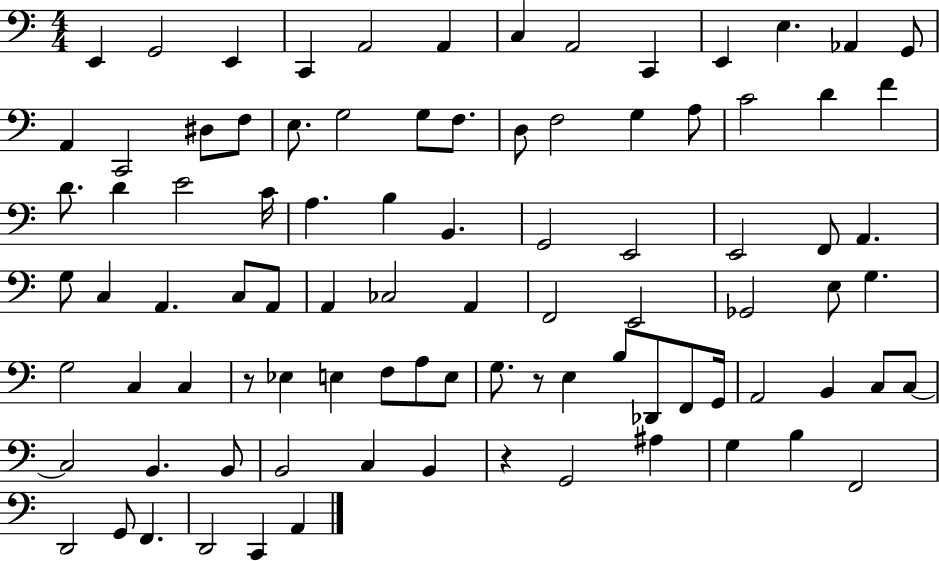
E2/q G2/h E2/q C2/q A2/h A2/q C3/q A2/h C2/q E2/q E3/q. Ab2/q G2/e A2/q C2/h D#3/e F3/e E3/e. G3/h G3/e F3/e. D3/e F3/h G3/q A3/e C4/h D4/q F4/q D4/e. D4/q E4/h C4/s A3/q. B3/q B2/q. G2/h E2/h E2/h F2/e A2/q. G3/e C3/q A2/q. C3/e A2/e A2/q Cb3/h A2/q F2/h E2/h Gb2/h E3/e G3/q. G3/h C3/q C3/q R/e Eb3/q E3/q F3/e A3/e E3/e G3/e. R/e E3/q B3/e Db2/e F2/e G2/s A2/h B2/q C3/e C3/e C3/h B2/q. B2/e B2/h C3/q B2/q R/q G2/h A#3/q G3/q B3/q F2/h D2/h G2/e F2/q. D2/h C2/q A2/q